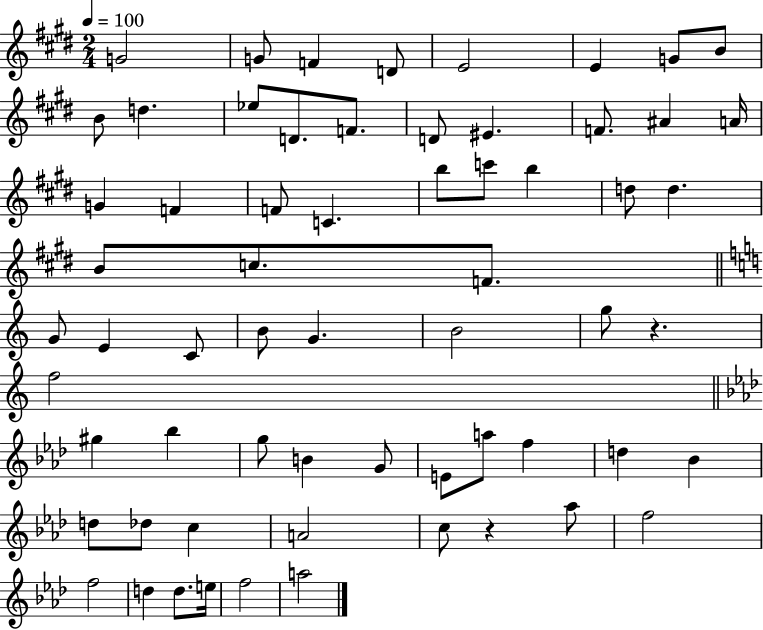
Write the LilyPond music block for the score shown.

{
  \clef treble
  \numericTimeSignature
  \time 2/4
  \key e \major
  \tempo 4 = 100
  g'2 | g'8 f'4 d'8 | e'2 | e'4 g'8 b'8 | \break b'8 d''4. | ees''8 d'8. f'8. | d'8 eis'4. | f'8. ais'4 a'16 | \break g'4 f'4 | f'8 c'4. | b''8 c'''8 b''4 | d''8 d''4. | \break b'8 c''8. f'8. | \bar "||" \break \key a \minor g'8 e'4 c'8 | b'8 g'4. | b'2 | g''8 r4. | \break f''2 | \bar "||" \break \key f \minor gis''4 bes''4 | g''8 b'4 g'8 | e'8 a''8 f''4 | d''4 bes'4 | \break d''8 des''8 c''4 | a'2 | c''8 r4 aes''8 | f''2 | \break f''2 | d''4 d''8. e''16 | f''2 | a''2 | \break \bar "|."
}